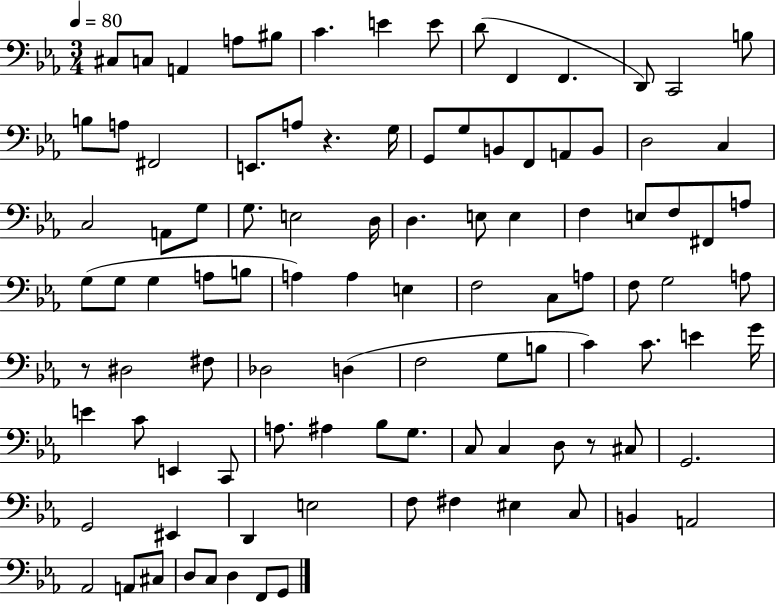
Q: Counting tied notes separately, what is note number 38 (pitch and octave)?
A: F3